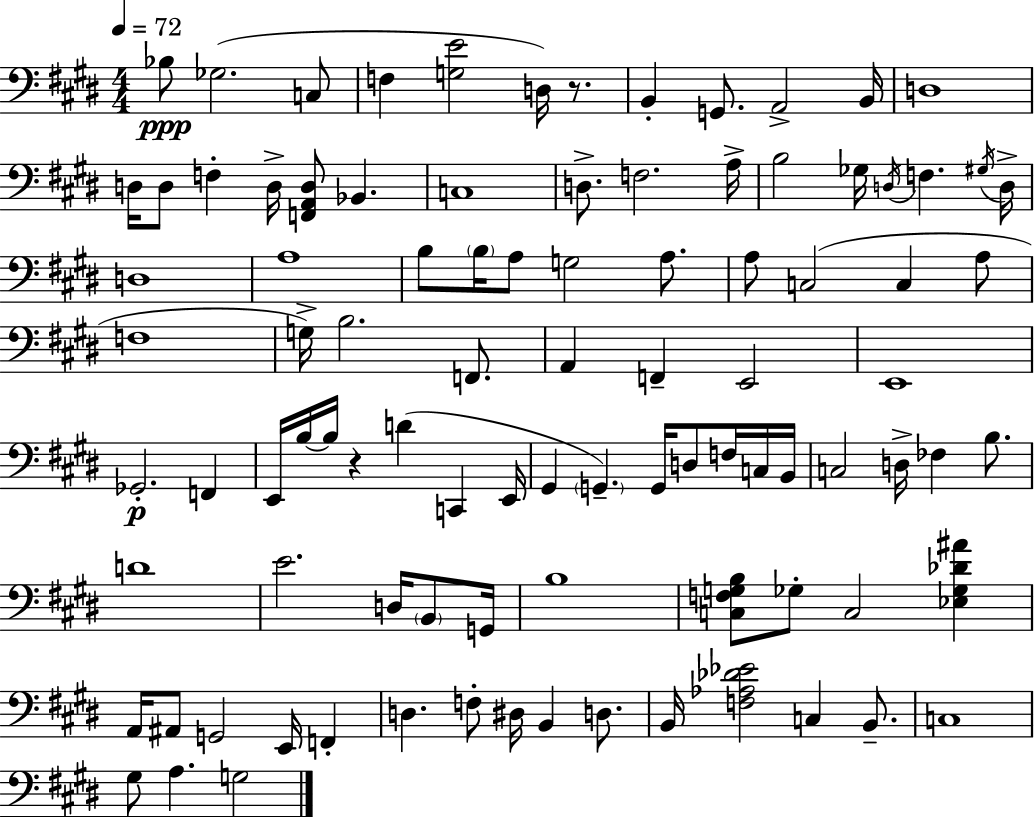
Bb3/e Gb3/h. C3/e F3/q [G3,E4]/h D3/s R/e. B2/q G2/e. A2/h B2/s D3/w D3/s D3/e F3/q D3/s [F2,A2,D3]/e Bb2/q. C3/w D3/e. F3/h. A3/s B3/h Gb3/s {D3/s} F3/q. {G#3/s} D3/s D3/w A3/w B3/e B3/s A3/e G3/h A3/e. A3/e C3/h C3/q A3/e F3/w G3/s B3/h. F2/e. A2/q F2/q E2/h E2/w Gb2/h. F2/q E2/s B3/s B3/s R/q D4/q C2/q E2/s G#2/q G2/q. G2/s D3/e F3/s C3/s B2/s C3/h D3/s Fb3/q B3/e. D4/w E4/h. D3/s B2/e G2/s B3/w [C3,F3,G3,B3]/e Gb3/e C3/h [Eb3,Gb3,Db4,A#4]/q A2/s A#2/e G2/h E2/s F2/q D3/q. F3/e D#3/s B2/q D3/e. B2/s [F3,Ab3,Db4,Eb4]/h C3/q B2/e. C3/w G#3/e A3/q. G3/h